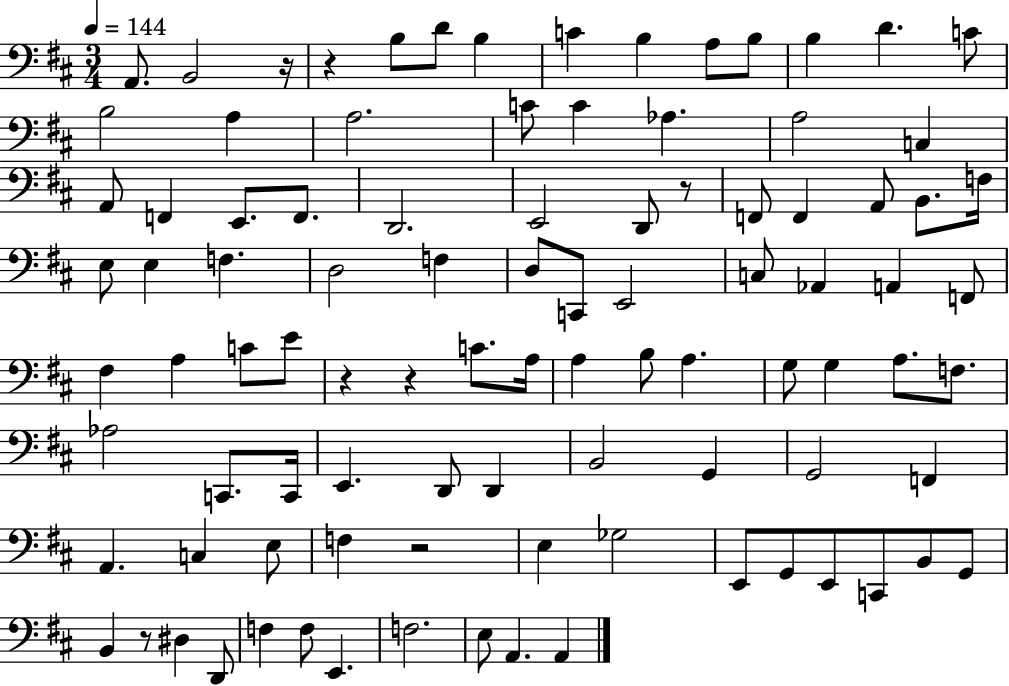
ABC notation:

X:1
T:
M:3/4
L:1/8
Q:1/4=144
K:D clef=bass
A,,3/2 B,,4 z/2 | z2 B, D B,2 | =C2 B,2 A, B, | B,2 D3 =C |
B,4 A,2 | A,6 | =C =C2 _A,3 | A,4 =C,2 |
A,, =F,,2 E,,3/2 =F,,3/2 | D,,6 | E,,4 D,, z | =F,, =F,,2 A,, B,,3/2 =F,/2 |
E, E,2 =F,3 | D,4 =F,2 | D, =C,, E,,4 | =C, _A,,2 =A,,2 =F,, |
F,2 A,2 =C E | z2 z2 =C3/2 A,/2 | A,2 B, A,3 | G, G,2 A,3/2 =F,3/2 |
_A,4 =C,,3/2 =C,,/2 | E,,3 D,, D,,2 | B,,4 G,,2 | G,,4 =F,,2 |
A,,3 =C,2 E, | =F,2 z4 | E,2 _G,4 | E,, G,, E,, =C,, B,, G,, |
B,,2 z ^D,2 =D,, | =F,2 =F, E,,3 | =F,6 | E, A,,3 A,,2 |]